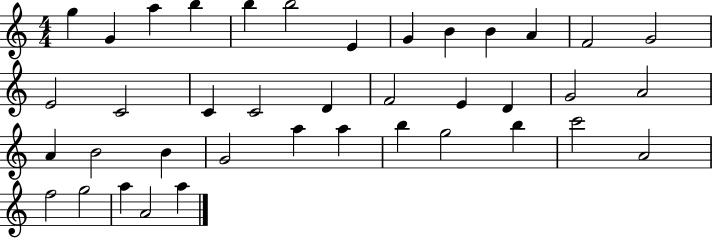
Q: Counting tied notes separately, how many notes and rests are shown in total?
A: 39